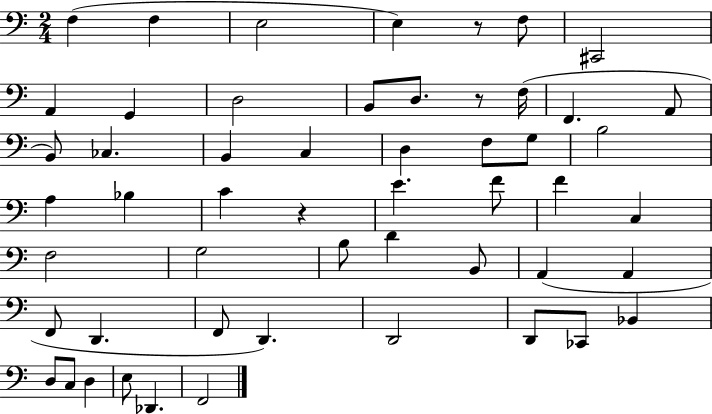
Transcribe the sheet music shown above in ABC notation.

X:1
T:
M:2/4
L:1/8
K:C clef=bass
(F,2 F,2 | E,4 | E,2) z F, | ^C,,4 |
A,,2 G,,2 | D,4 | B,, D,3/2 z (F,/2 | F,,3 A,, |
B,,) _C,3 | B,,2 C,2 | D,2 F, G, | B,4 |
A,2 _B,2 | C2 z2 | E3 F | F2 C,2 |
F,4 | G,4 | B, D2 B,, | (A,,2 A,,2 |
F,, D,,3 | F,, D,,3) | D,,4 | D,, _C,, _B,,2 |
D, C, D,2 | E, _D,,3 | F,,4 |]